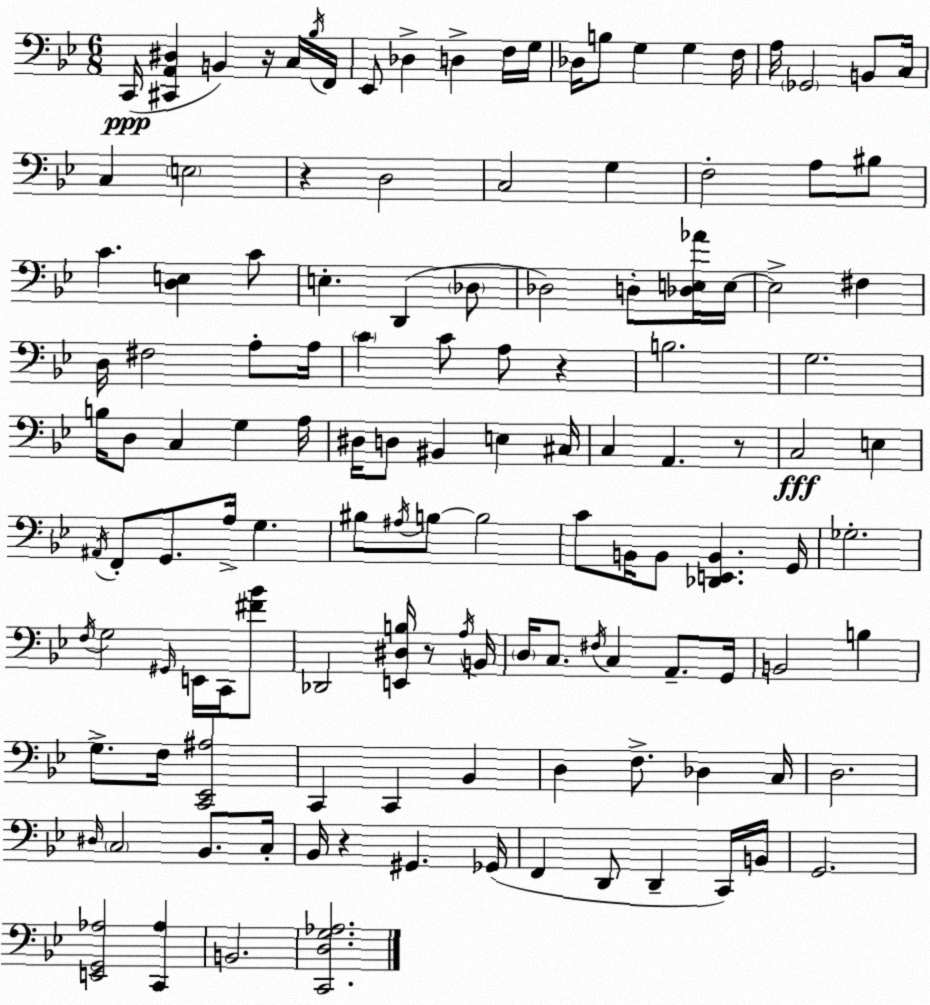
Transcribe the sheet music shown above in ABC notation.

X:1
T:
M:6/8
L:1/8
K:Gm clef=bass
(!ppp!C,,/2 [^C,,A,,^D,]2 =B,,2) z/2 =C,/2 {/_B,/2} F,,/2 | E,, !accent!_D,2 !accent!=D,2 F,/2 G,/2 | _D,/2 =B, G,2 G,2 F,/2 | A,/2 _G,,4 =B,, C,/2 |
C,2 =E,4 | z2 D,4 | C,4 G,2 | .F,4 A, ^B, |
C3 [D,=E,]2 C | .=E,3 (D,,2 _D, | _D,4) .=D, [_D,=E,_A]/2 =E,/2- | !accent!=E,4 ^F,2 |
D,/2 ^F,4 .A, A,/2 | C2 C A, z2 | =B,6 | G,6 |
=B,/2 D, C,2 G,2 A,/2 | ^D,/2 =D, ^B,,2 =E,2 ^C,/2 | C,2 A,,3 z | !fff!C,4 =E,2 |
{/^A,,/2} .F,, G,,3/2 !accent!=A,/2 G,3 | ^B, {/^A,/2} =B,- =B,4 | C =B,,/2 =B,, [_D,,=E,,=B,,]3 G,,/2 | ._G,6 |
{/F,/2} G,4 {^G,,/2} =E,,/2 C,,/2 [^FB] | _D,,4 [=E,,^D,=B,]/2 z {/A,/2} =B,,/2 | D,/2 C,3/2 {/^F,/2} C,2 !tenuto!A,,3/2 G,,/2 | =B,,4 =B,2 |
!accent!G,3/2 F,/2 [C,,E,,^A,]4 | C,,2 C,,2 B,,2 | D,2 !accent!F,3/2 _D,2 C,/2 | D,6 |
{^D,/2} C,4 B,,3/2 .C,/2 | B,,/2 z2 ^G,,3 (_G,,/2 | F,,2 D,, !tenuto!D,,2 C,,/2) =B,,/2 | G,,6 |
[=E,,G,,_A,]4 [C,,_A,]2 | =B,,6 | [C,,D,G,_A,]6 |]